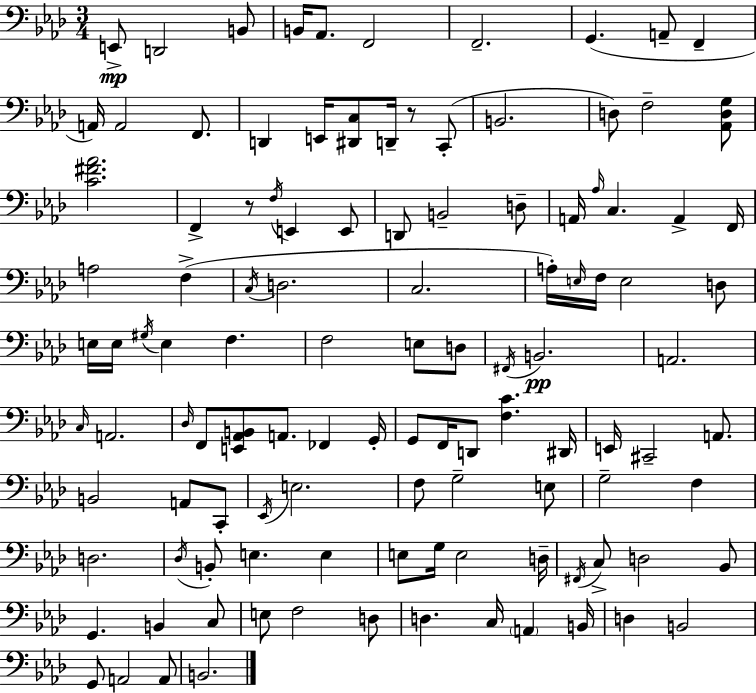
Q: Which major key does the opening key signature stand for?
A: Ab major